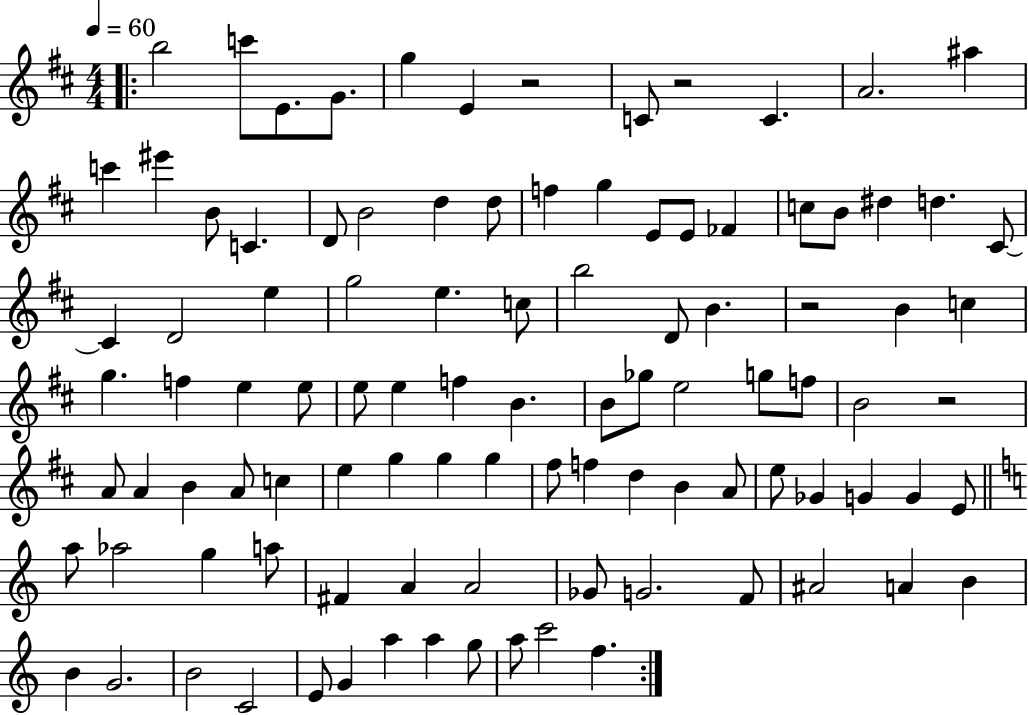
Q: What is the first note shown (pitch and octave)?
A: B5